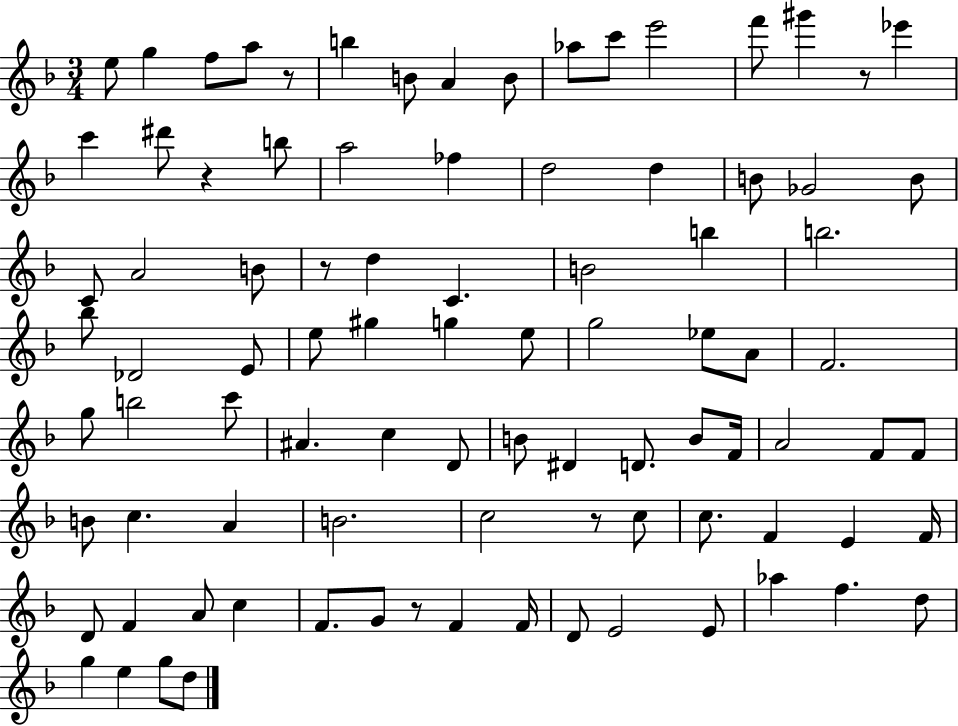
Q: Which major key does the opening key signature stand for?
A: F major